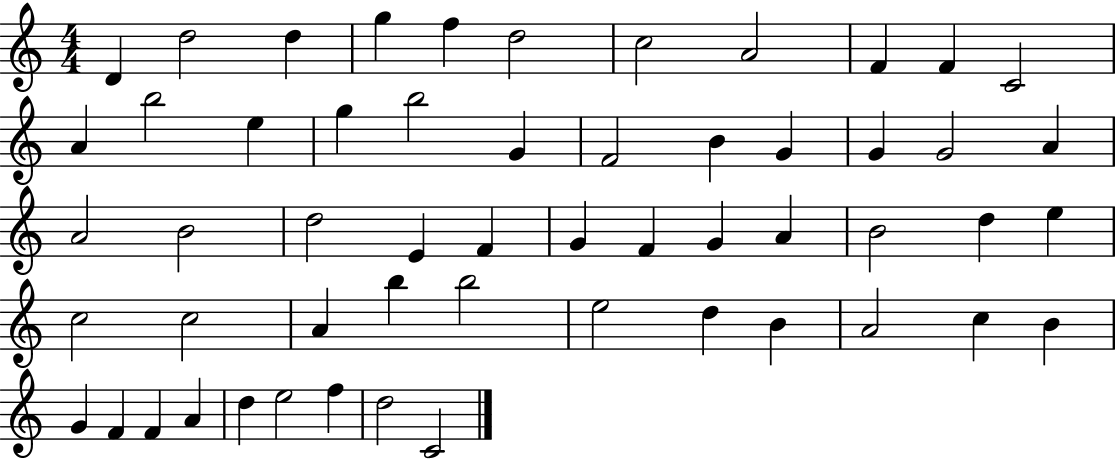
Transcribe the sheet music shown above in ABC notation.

X:1
T:
M:4/4
L:1/8
K:C
D2 d4 d2 | g2 f2 d4 | c4 A4 | F2 F2 C4 |
A2 b4 e2 | g2 b4 G2 | F4 B2 G2 | G2 G4 A2 |
A4 B4 | d4 E2 F2 | G2 F2 G2 A2 | B4 d2 e2 |
c4 c4 | A2 b2 b4 | e4 d2 B2 | A4 c2 B2 |
G2 F2 F2 A2 | d2 e4 f2 | d4 C4 |]